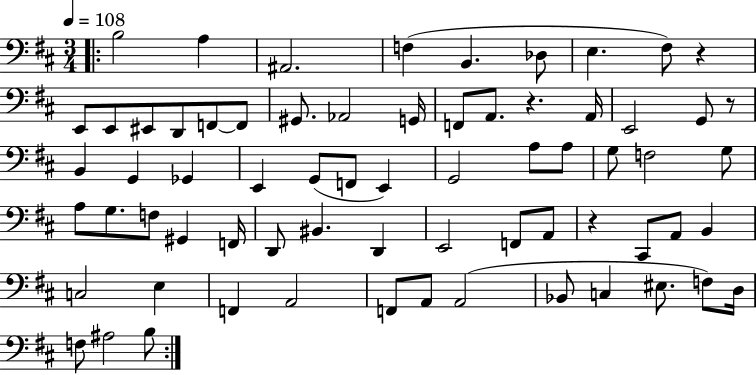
{
  \clef bass
  \numericTimeSignature
  \time 3/4
  \key d \major
  \tempo 4 = 108
  \repeat volta 2 { \bar ".|:" b2 a4 | ais,2. | f4( b,4. des8 | e4. fis8) r4 | \break e,8 e,8 eis,8 d,8 f,8~ f,8 | gis,8. aes,2 g,16 | f,8 a,8. r4. a,16 | e,2 g,8 r8 | \break b,4 g,4 ges,4 | e,4 g,8( f,8 e,4) | g,2 a8 a8 | g8 f2 g8 | \break a8 g8. f8 gis,4 f,16 | d,8 bis,4. d,4 | e,2 f,8 a,8 | r4 cis,8 a,8 b,4 | \break c2 e4 | f,4 a,2 | f,8 a,8 a,2( | bes,8 c4 eis8. f8) d16 | \break f8 ais2 b8 | }
}